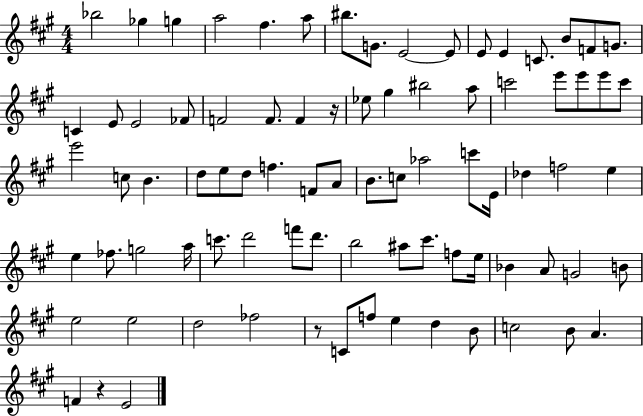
X:1
T:
M:4/4
L:1/8
K:A
_b4 _g2 =g2 | a4 f3 a | ^b3/2 =G3/2 E4- E | E E2 =C3/2 B =F =G3/2 |
=C2 E E4 _F | =F4 =F3/2 =F2 z/2 | _e g2 ^b4 a | =c'4 e' e' e' =c' |
e'4 =c B3 | d e d =f3 =F A | B3/2 =c _a4 =c' E/2 | _d2 =f4 e2 |
e2 _f3/2 =g4 a/2 | =c'3/2 d'4 =f' d'3/2 | b4 ^a c'3/2 =f e/2 | _B2 A =G4 =B |
e4 e4 | d4 _f4 | z =C =f e2 d2 B | =c4 B A3 |
=F2 z2 E4 |]